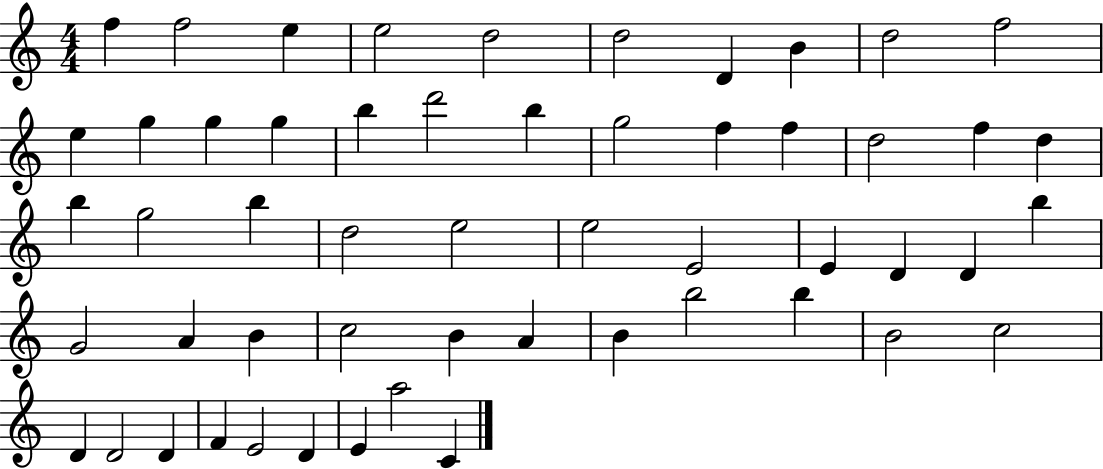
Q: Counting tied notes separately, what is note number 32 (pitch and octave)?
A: D4